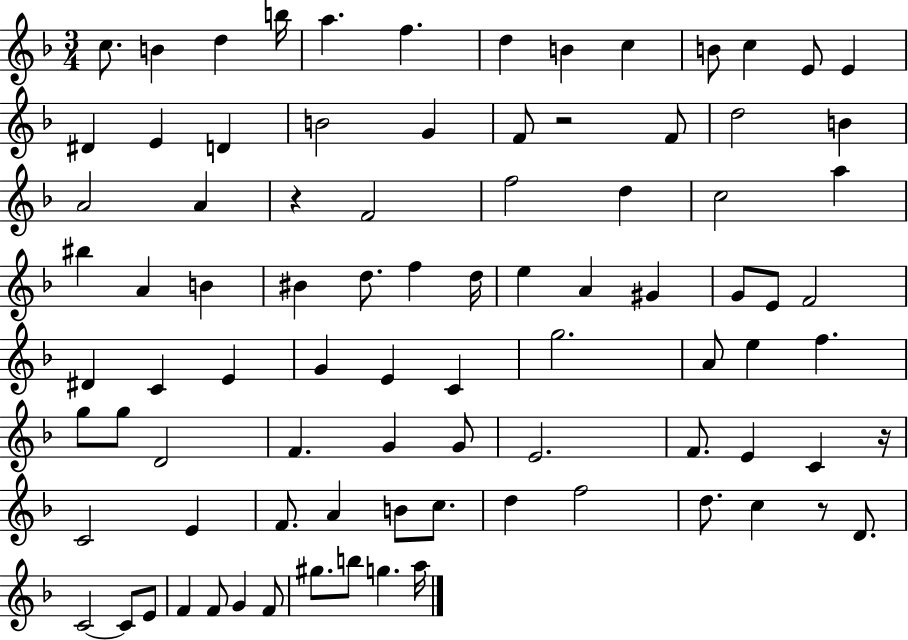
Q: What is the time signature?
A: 3/4